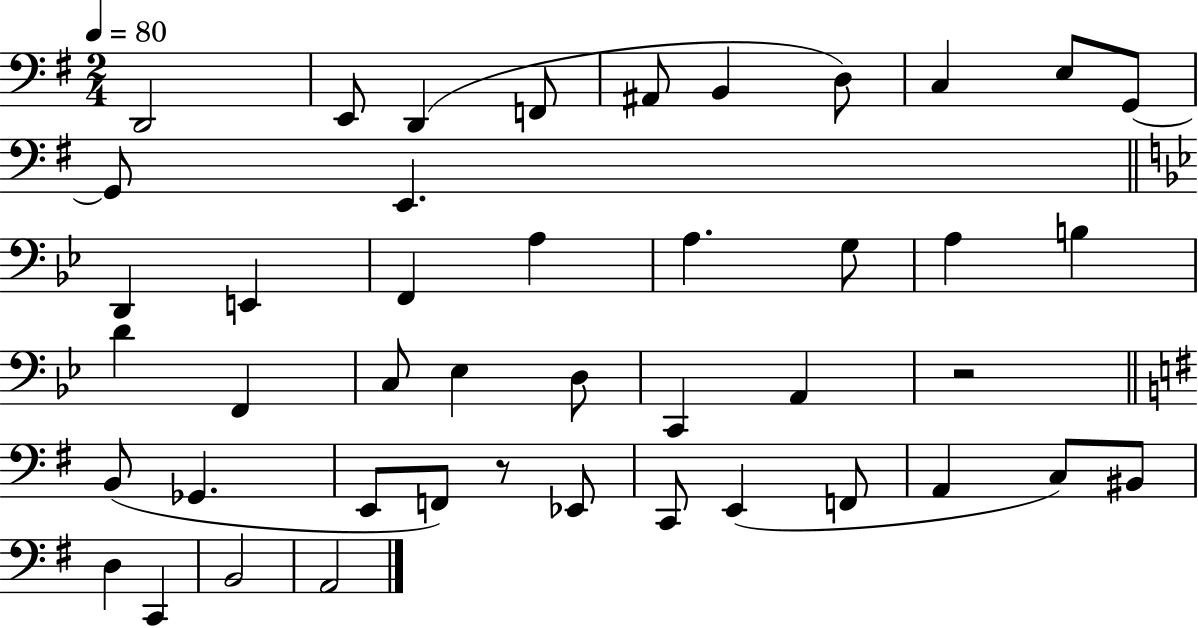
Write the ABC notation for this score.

X:1
T:
M:2/4
L:1/8
Q:1/4=80
K:G clef=bass
D,,4 | E,, (D,,2 =F,, | ^A,, B,,2 D,) | C,2 E, G,,- |
G,, E,,3 ||
K:Gm clef=bass
D,,2 =E,,2 | F,,2 A,2 | A,3 G, | A,2 =B,2 |
D2 F,,2 | C, E,2 D, | C,,2 A,,2 | z4 ||
K:G clef=bass
(B,, _G,,3 | E,, =F,,) z _E,, | C,, (E,,2 =F,, | A,,2 C,) ^B,, |
D,2 C,,2 | B,,4 | A,,4 |]